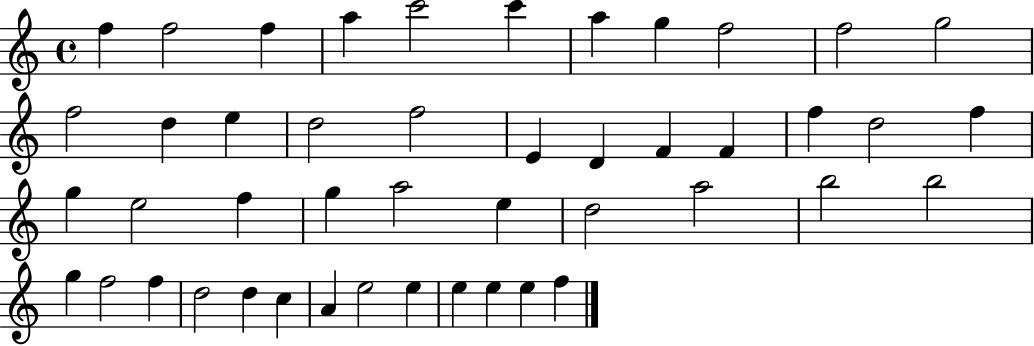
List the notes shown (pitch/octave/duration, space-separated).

F5/q F5/h F5/q A5/q C6/h C6/q A5/q G5/q F5/h F5/h G5/h F5/h D5/q E5/q D5/h F5/h E4/q D4/q F4/q F4/q F5/q D5/h F5/q G5/q E5/h F5/q G5/q A5/h E5/q D5/h A5/h B5/h B5/h G5/q F5/h F5/q D5/h D5/q C5/q A4/q E5/h E5/q E5/q E5/q E5/q F5/q